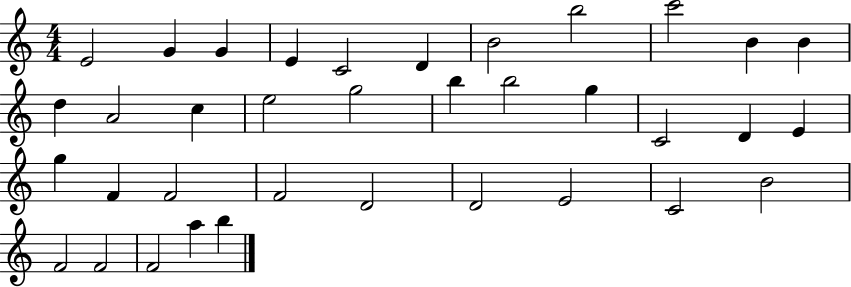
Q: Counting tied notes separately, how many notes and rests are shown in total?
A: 36